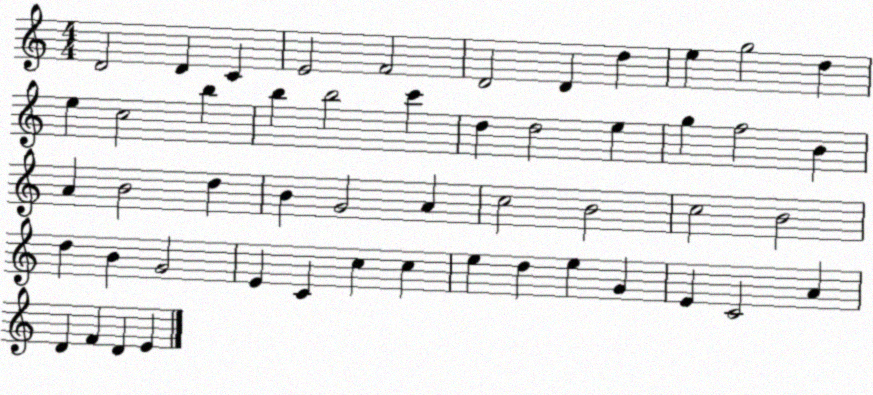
X:1
T:
M:4/4
L:1/8
K:C
D4 D2 C2 | E4 F4 | D4 D2 d2 | e2 g4 d2 |
e2 c4 b2 | b2 b4 c'2 | d2 d4 e2 | g2 f4 B2 |
A2 B4 d2 | B2 G4 A2 | c4 B4 | c4 B4 |
d2 B2 G4 | E2 C2 c2 c2 | e2 d2 e2 G2 | E2 C4 A2 |
D2 F2 D2 E2 |]